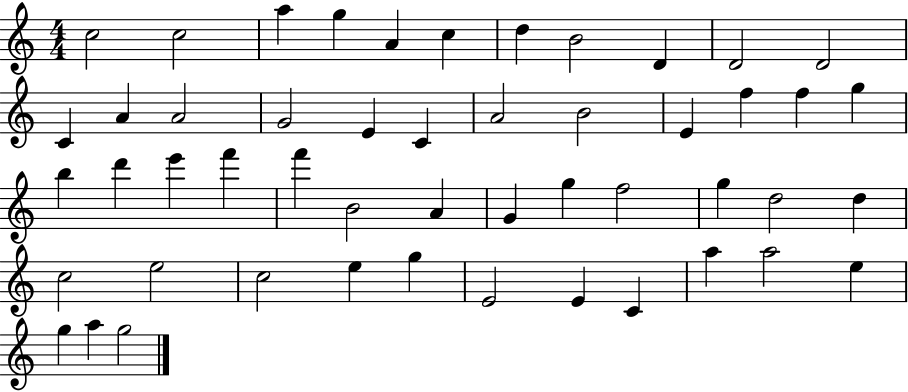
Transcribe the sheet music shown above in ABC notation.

X:1
T:
M:4/4
L:1/8
K:C
c4 c4 | a2 g2 A2 c2 | d2 B4 D2 | D4 D4 |
C2 A2 A4 | G4 E2 C2 | A4 B4 | E2 f2 f2 g2 |
b2 d'2 e'2 f'2 | f'2 B4 A2 | G2 g2 f4 | g2 d4 d2 |
c4 e4 | c4 e2 g2 | E4 E2 C2 | a2 a4 e2 |
g2 a2 g4 |]